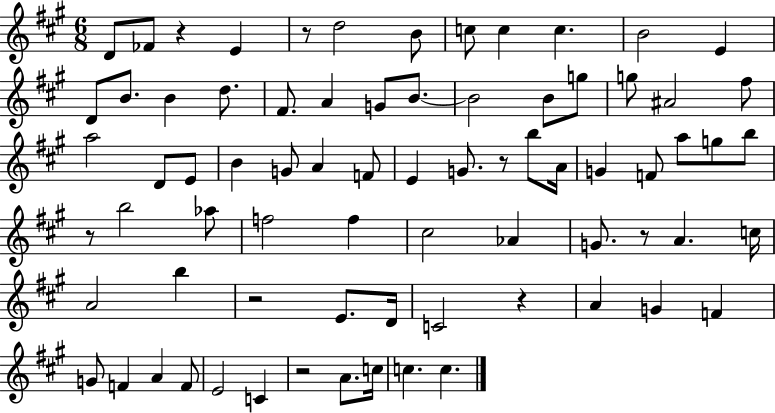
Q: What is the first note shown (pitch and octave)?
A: D4